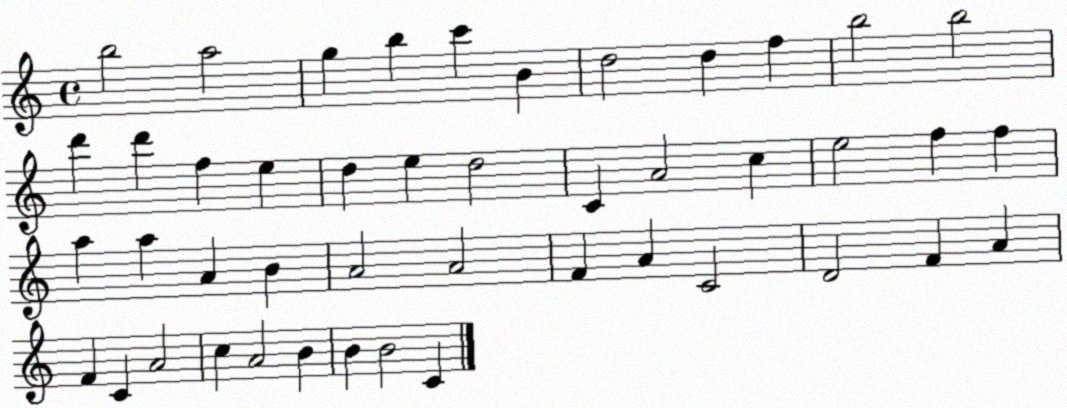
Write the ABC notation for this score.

X:1
T:
M:C
L:1/8
K:C
b4 a4 | g2 b2 c'2 B2 | d4 d2 f2 | b4 b4 |
d'2 d'2 f2 e2 | d2 e2 d4 | C2 A4 c2 | e4 f2 f2 |
a2 a2 A2 B2 | A4 A4 | F2 A2 C4 | D4 F2 A2 |
F2 C2 A4 | c2 A4 B2 | B2 B4 C2 |]